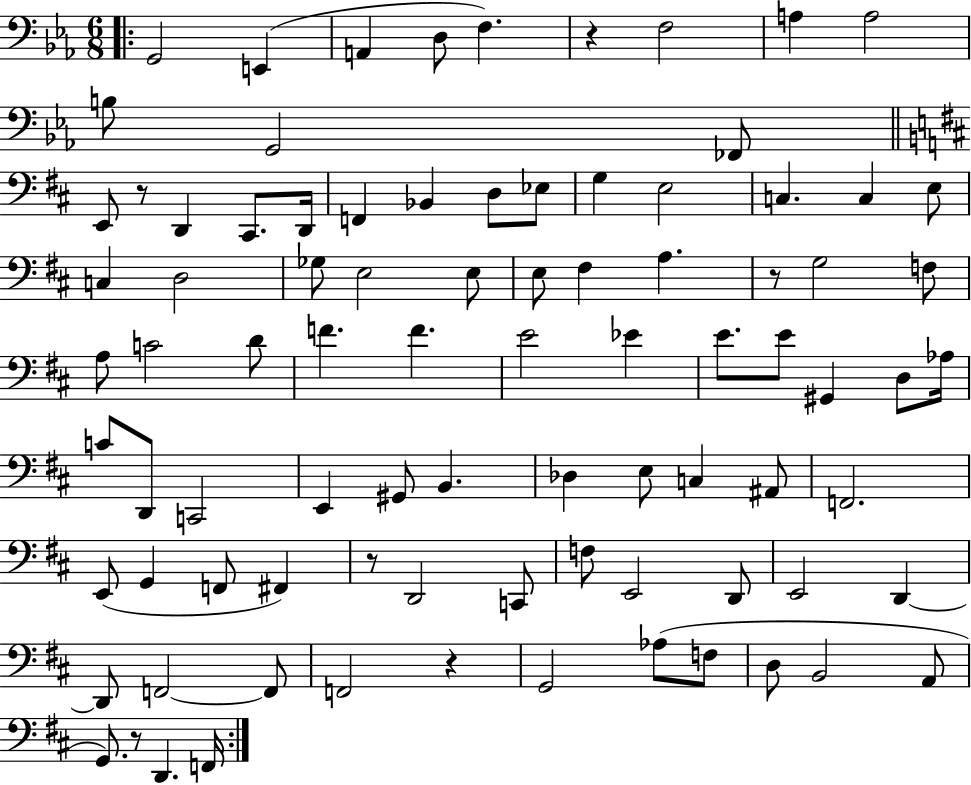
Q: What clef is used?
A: bass